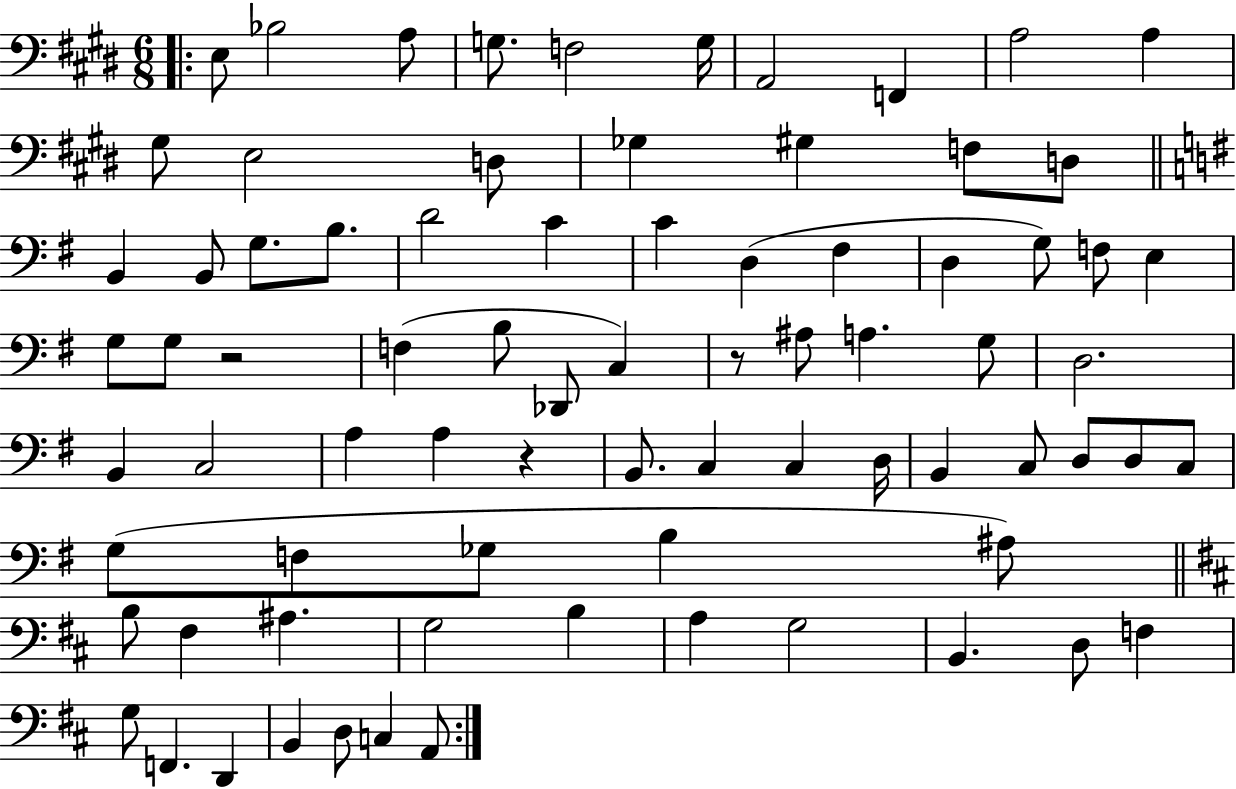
X:1
T:
M:6/8
L:1/8
K:E clef=bass
|: E, _B,4 A, | =G,3/2 =F,4 =G,/2 | A,,4 =F,,2 | A,4 A,2 |
G, E,4 =D, | _G,2 ^G,2 =F, =D, ||
K:Em clef=bass
B,,2 B,, G,3/2 B,3/2 | D4 C2 | C2 (D,2 F,2 | D,2 G,) =F, E,2 |
G, G, z4 | (=F,2 B, _D,, C,2) | z ^A, =A,3 G, | D,6 |
B,,2 C,4 | A,2 A,2 z2 | B,,3/2 C,2 C,2 D,/2 | B,,2 C, D, D, C, |
(G, =F, _G, B,2 ^A,) ||
K:D clef=bass
B, F,2 ^A,3 | G,4 B,2 | A,2 G,4 | B,,3 D, =F,2 |
G, =F,,3 D,,2 | B,,2 D, =C,2 A,, :|